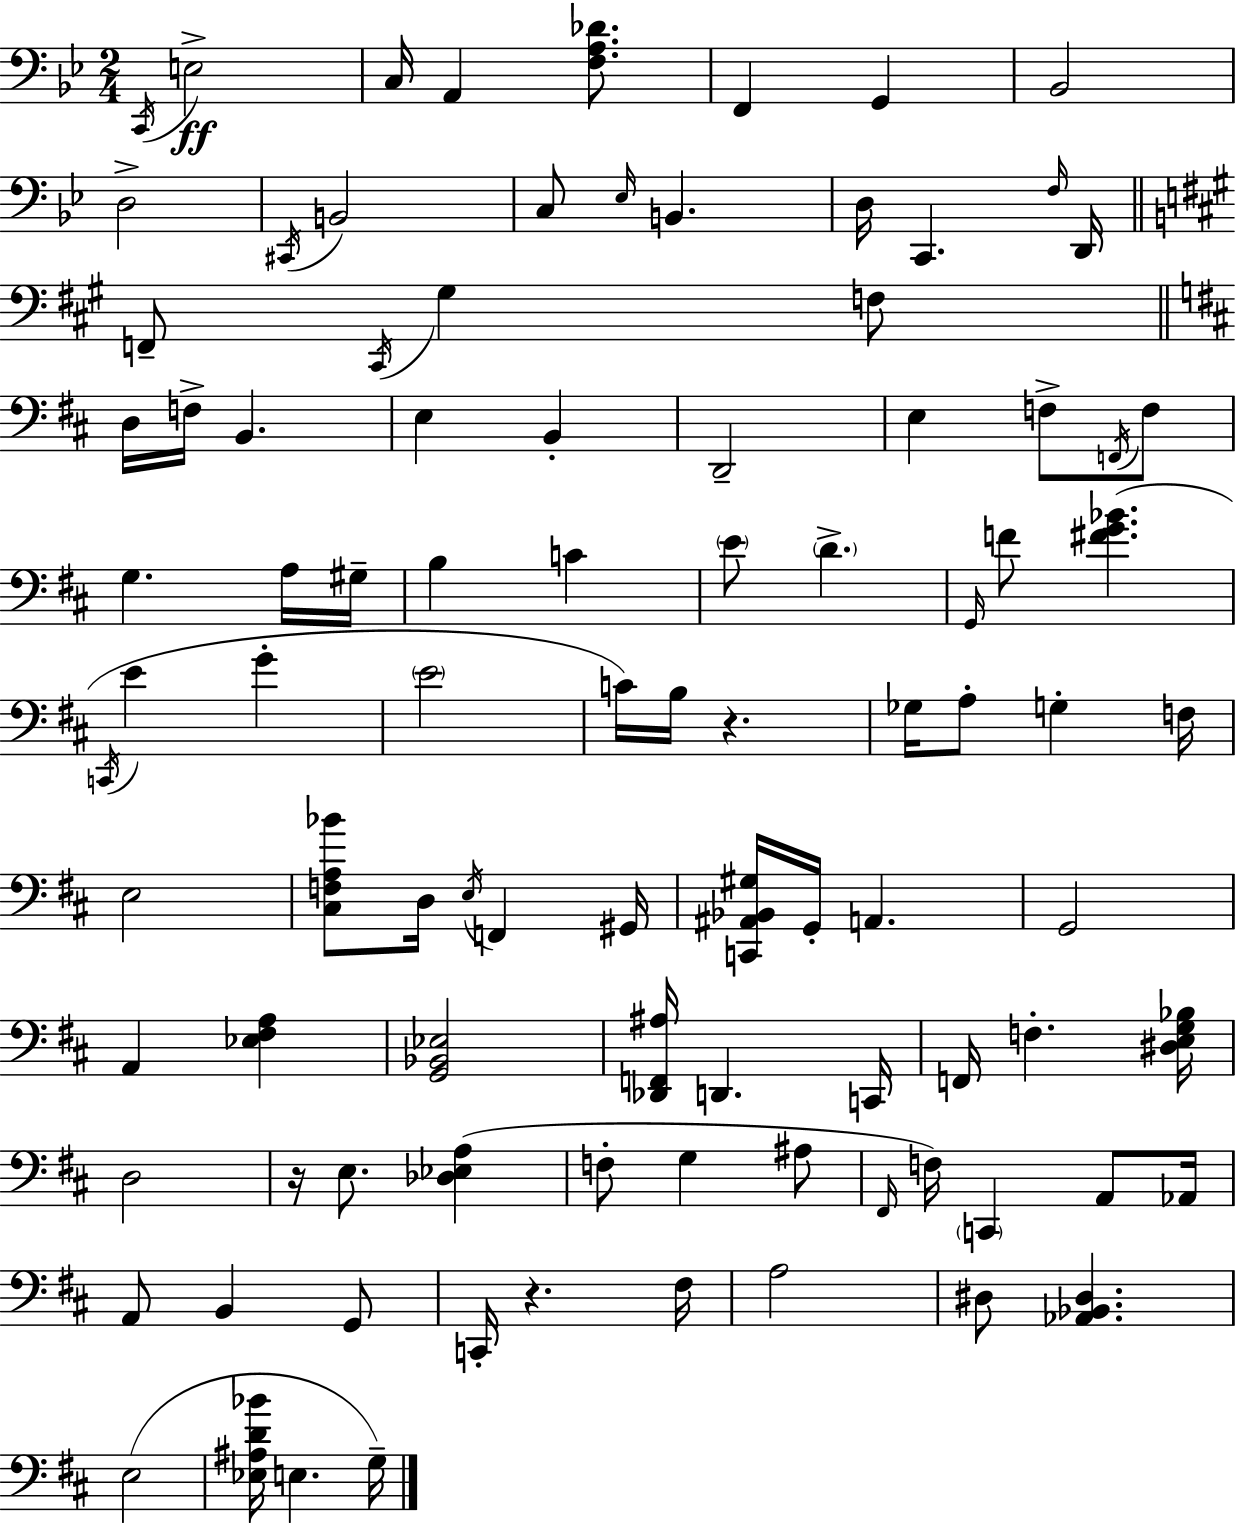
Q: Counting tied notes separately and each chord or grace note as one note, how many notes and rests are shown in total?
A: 97